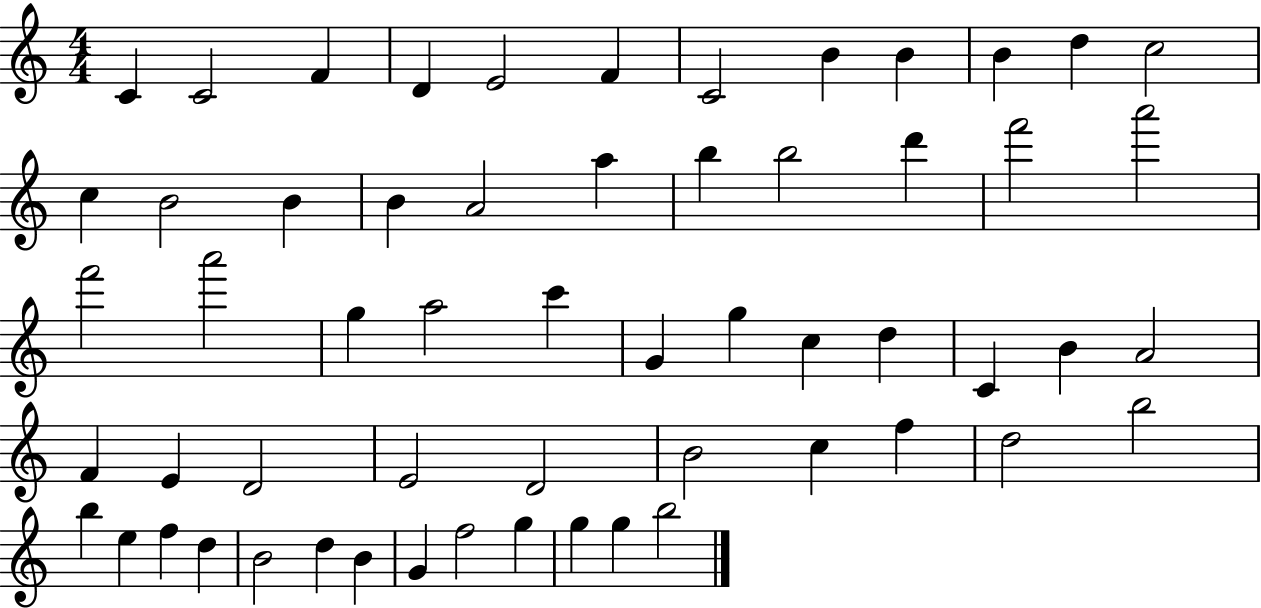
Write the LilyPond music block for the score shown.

{
  \clef treble
  \numericTimeSignature
  \time 4/4
  \key c \major
  c'4 c'2 f'4 | d'4 e'2 f'4 | c'2 b'4 b'4 | b'4 d''4 c''2 | \break c''4 b'2 b'4 | b'4 a'2 a''4 | b''4 b''2 d'''4 | f'''2 a'''2 | \break f'''2 a'''2 | g''4 a''2 c'''4 | g'4 g''4 c''4 d''4 | c'4 b'4 a'2 | \break f'4 e'4 d'2 | e'2 d'2 | b'2 c''4 f''4 | d''2 b''2 | \break b''4 e''4 f''4 d''4 | b'2 d''4 b'4 | g'4 f''2 g''4 | g''4 g''4 b''2 | \break \bar "|."
}